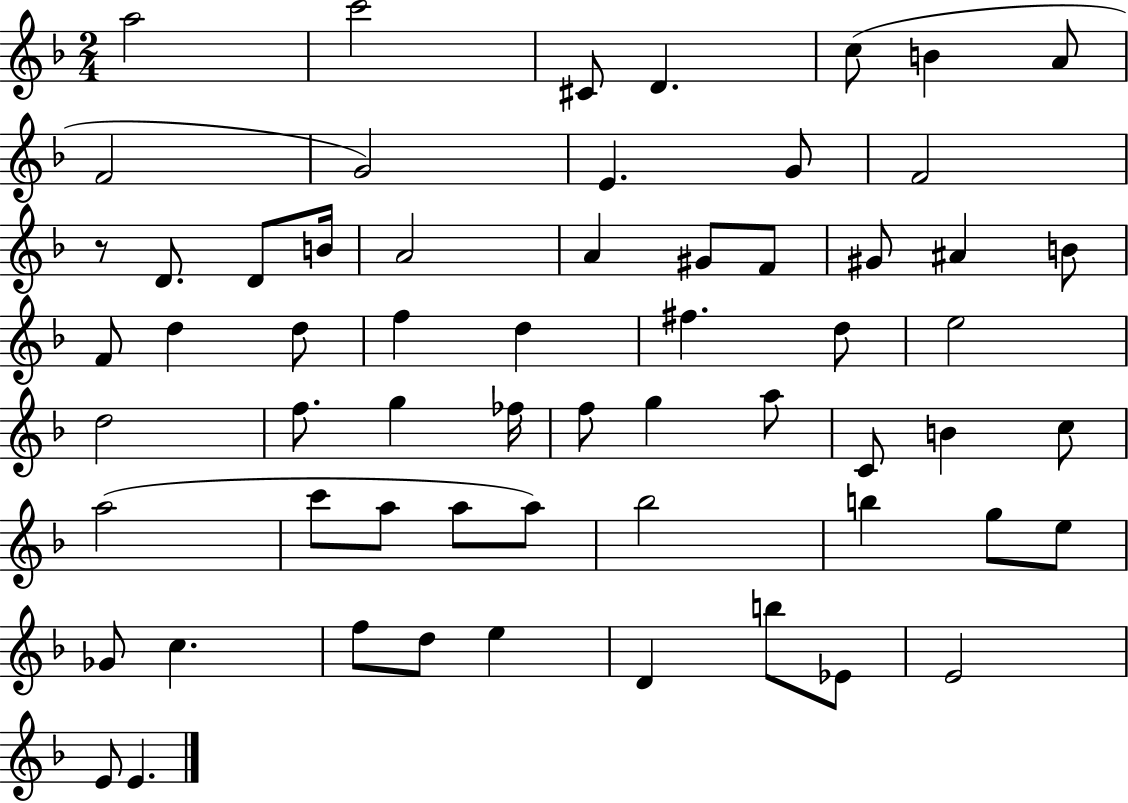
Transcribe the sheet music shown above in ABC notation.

X:1
T:
M:2/4
L:1/8
K:F
a4 | c'4 | ^C D3 | (c =B2 A |
F4 | G4) | E3 G | F4 |
z D3/2 D =B/2 | A4 | A2 ^G F | ^G ^A2 =B |
F d2 d | f2 d2 | ^f3 d | e4 |
d4 | f3/2 g2 _f/2 | f g2 a | C =B2 c |
(a4 | c' a a a) | b4 | =b2 g e |
_G c3 | f d e2 | D2 =b _E | E4 |
E E3 |]